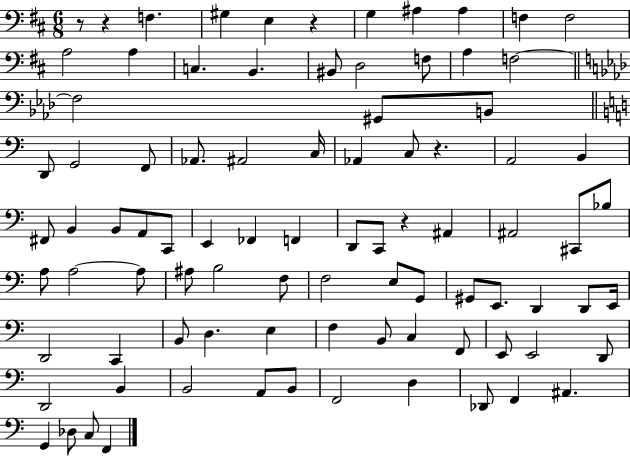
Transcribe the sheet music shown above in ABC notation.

X:1
T:
M:6/8
L:1/8
K:D clef=bass
z z2 =F,3 | ^G,2 E,2 z2 | G,2 ^A,2 ^A,2 | =F,2 =F,4 |
A,4 A,2 | =C,3 B,,3 | ^B,, D,4 =F, | A,2 =F,4- ||
K:Ab clef=bass
F,4 ^G,, =B,, ||
K:Am clef=bass
D,, G,,4 F,, | _A,,3/2 ^A,,4 C,/2 | _A,,2 C, z3 | A,,4 B,,2 |
^F,, B,,2 B,, A,, C,, | E,,2 _F,,2 =F,,2 | D,, C,, z2 ^A,,2 | ^A,,4 ^C,, _B, |
A, A,4- A, | ^A, B,4 F, | F,4 E, G,, | ^G,, E,,3/2 D,,2 D,, E,,/2 |
D,,4 C,,2 | B,, D,3 E,2 | F,2 B,, C,2 F,, | E,, E,,4 D,, |
D,,4 B,,2 | B,,4 A,, B,, | F,,4 D,2 | _D,, F,,2 ^A,,3 |
G,,2 _D, C, F,,2 |]